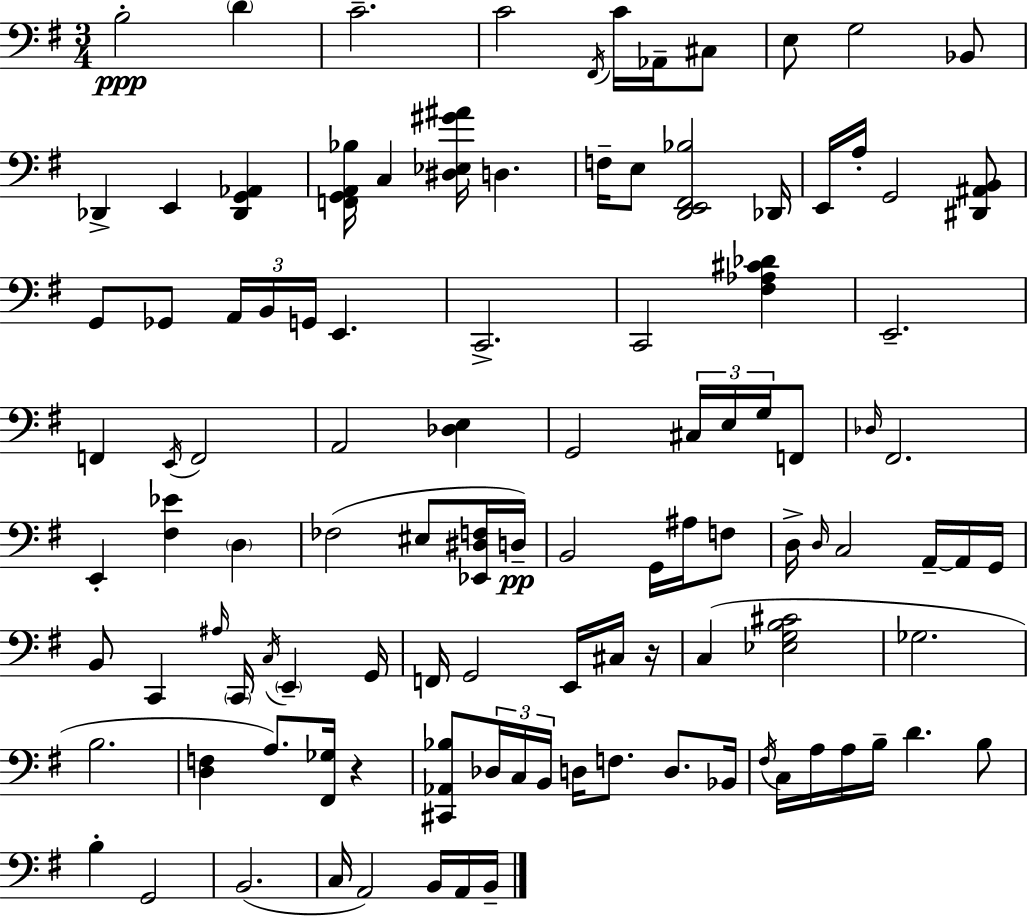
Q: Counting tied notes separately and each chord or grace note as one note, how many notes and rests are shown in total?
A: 108